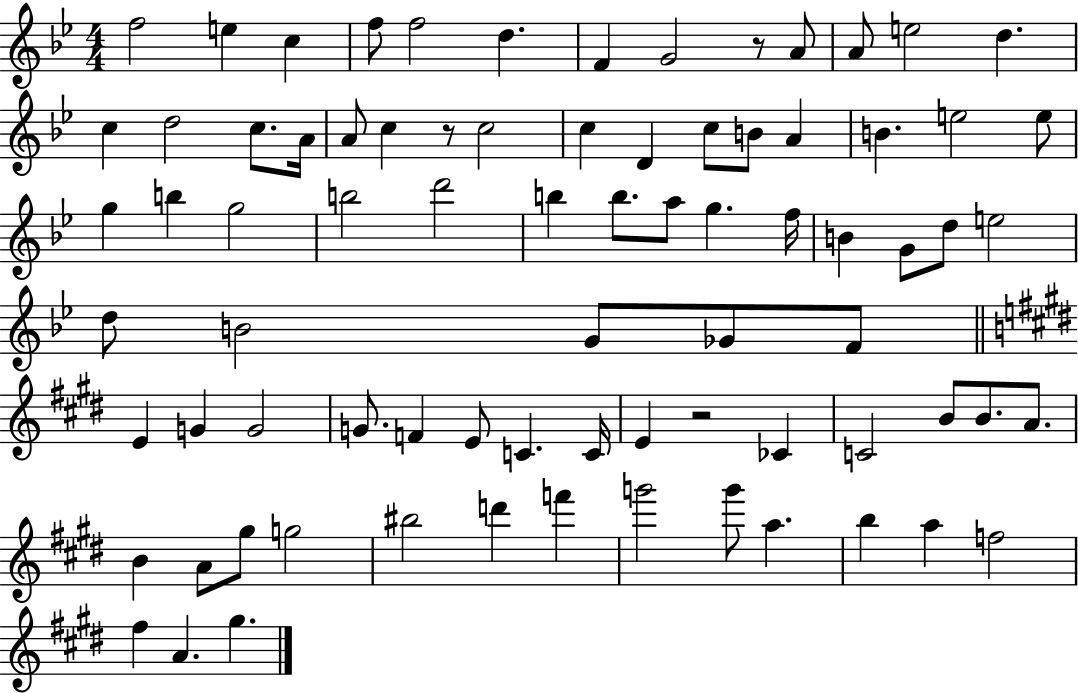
F5/h E5/q C5/q F5/e F5/h D5/q. F4/q G4/h R/e A4/e A4/e E5/h D5/q. C5/q D5/h C5/e. A4/s A4/e C5/q R/e C5/h C5/q D4/q C5/e B4/e A4/q B4/q. E5/h E5/e G5/q B5/q G5/h B5/h D6/h B5/q B5/e. A5/e G5/q. F5/s B4/q G4/e D5/e E5/h D5/e B4/h G4/e Gb4/e F4/e E4/q G4/q G4/h G4/e. F4/q E4/e C4/q. C4/s E4/q R/h Cb4/q C4/h B4/e B4/e. A4/e. B4/q A4/e G#5/e G5/h B#5/h D6/q F6/q G6/h G6/e A5/q. B5/q A5/q F5/h F#5/q A4/q. G#5/q.